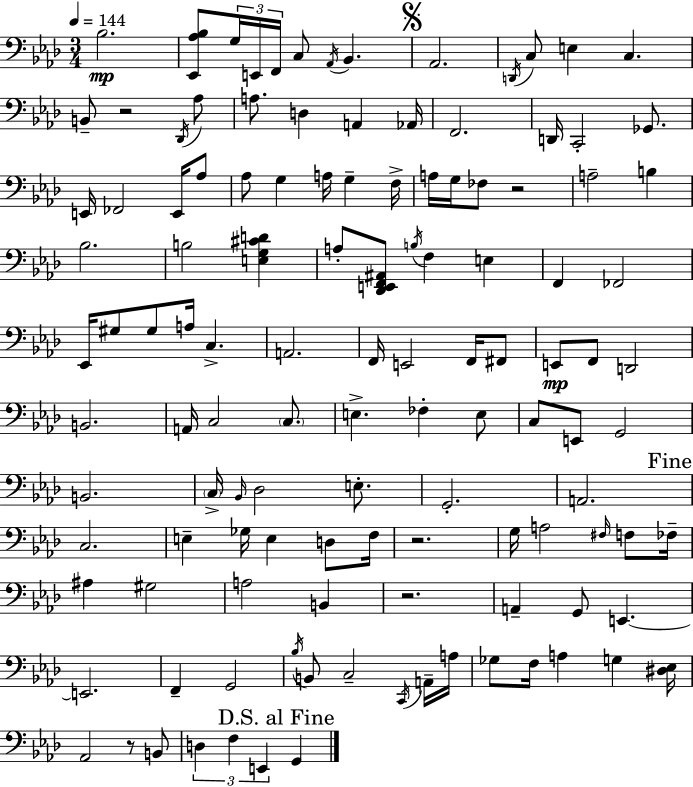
{
  \clef bass
  \numericTimeSignature
  \time 3/4
  \key f \minor
  \tempo 4 = 144
  bes2.\mp | <ees, aes bes>8 \tuplet 3/2 { g16 e,16 f,16 } c8 \acciaccatura { aes,16 } bes,4. | \mark \markup { \musicglyph "scripts.segno" } aes,2. | \acciaccatura { d,16 } c8 e4 c4. | \break b,8-- r2 \acciaccatura { des,16 } aes8 | a8. d4 a,4 aes,16 | f,2. | d,16 c,2-. ges,8. | \break e,16 fes,2 e,16 aes8 | aes8 g4 a16 g4-- f16-> | a16 g16 fes8 r2 | a2-- b4 | \break bes2. | b2 <e g cis' d'>4 | a8-. <des, e, f, ais,>8 \acciaccatura { b16 } f4 e4 | f,4 fes,2 | \break ees,16 gis8 gis8 a16 c4.-> | a,2. | f,16 e,2 f,16 fis,8 | e,8\mp f,8 d,2 | \break b,2. | a,16 c2 \parenthesize c8. | e4.-> fes4-. e8 | c8 e,8 g,2 | \break b,2. | \parenthesize c16-> \grace { bes,16 } des2 e8.-. | g,2.-. | a,2. | \break \once \override Score.RehearsalMark.break-visibility = #begin-of-line-invisible \once \override Score.RehearsalMark.self-alignment-X = #RIGHT \mark "Fine" c2. | e4-- ges16 e4 d8 f16 | r2. | g16 a2 \grace { fis16 } f8 fes16-- | \break ais4 gis2 | a2 b,4 | r2. | a,4-- g,8 e,4.~ | \break e,2. | f,4-- g,2 | \acciaccatura { bes16 } b,8 c2-- \acciaccatura { c,16 } a,16-- a16 | ges8 f16 a4 g4 <dis ees>16 | \break aes,2 r8 b,8 | \tuplet 3/2 { d4 f4 e,4 } g,4 | \once \override Score.RehearsalMark.break-visibility = #begin-of-line-invisible \once \override Score.RehearsalMark.self-alignment-X = #RIGHT \mark "D.S. al Fine" \bar "|."
}